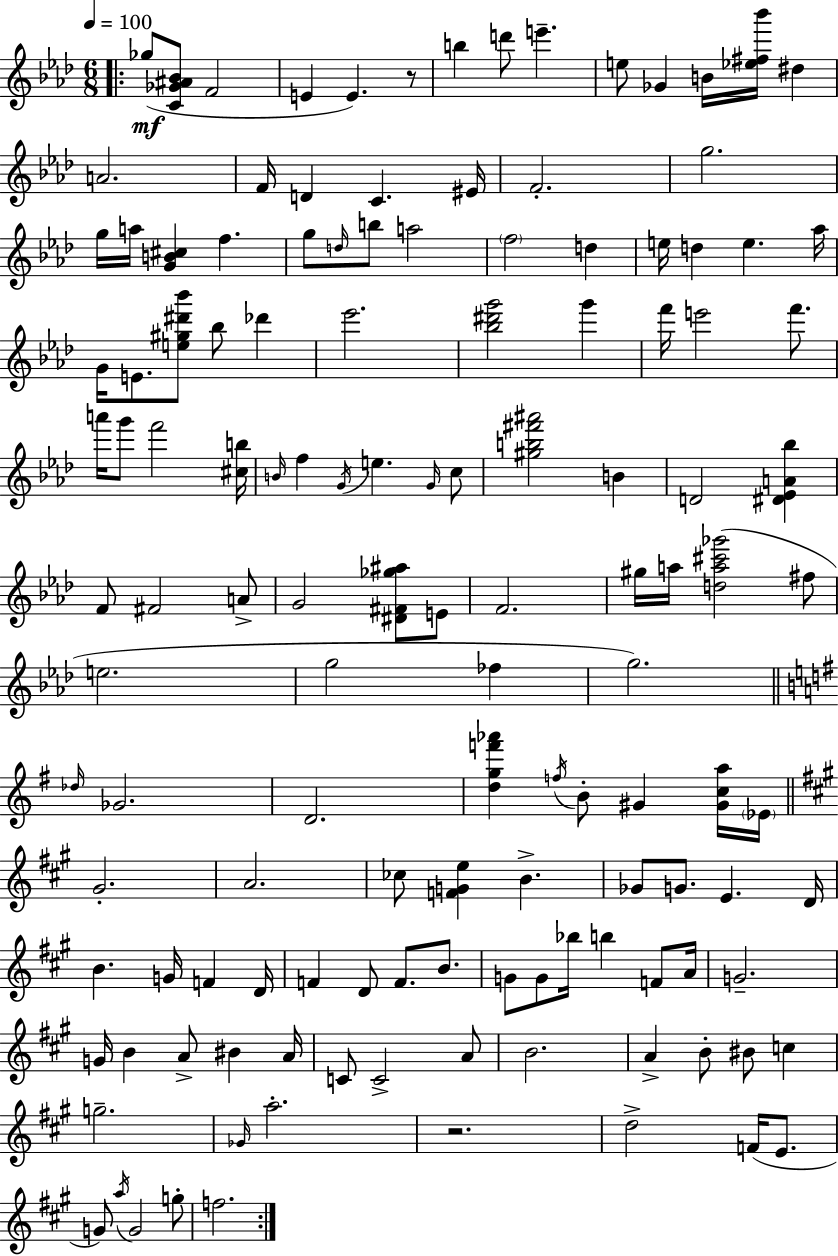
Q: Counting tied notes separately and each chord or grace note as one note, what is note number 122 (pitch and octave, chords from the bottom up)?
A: Gb4